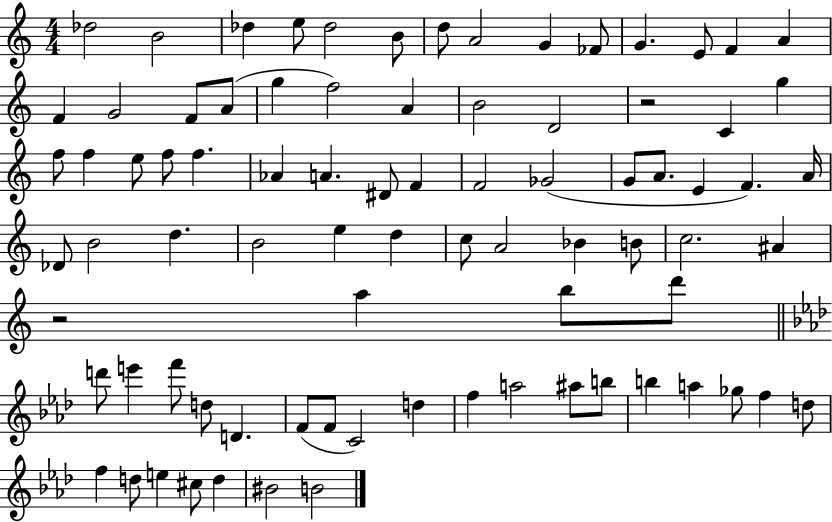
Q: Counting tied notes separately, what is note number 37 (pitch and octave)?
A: G4